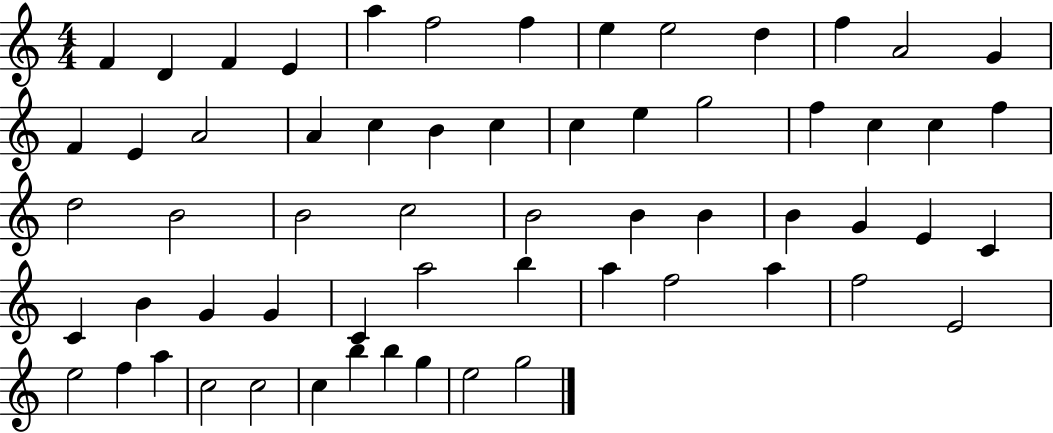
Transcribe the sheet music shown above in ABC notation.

X:1
T:
M:4/4
L:1/8
K:C
F2 D2 F2 E2 | a2 f4 f2 | e2 e4 d2 | f2 A4 G2 |
F2 E2 A4 | A2 c2 B2 c2 | c2 e2 g4 | f2 c2 c2 f2 |
d4 B4 | B4 c4 | B4 B2 B2 | B2 G2 E2 C2 |
C2 B2 G2 G2 | C2 a4 b2 | a2 f4 a2 | f4 E4 |
e4 f2 a2 | c4 c4 | c2 b2 b2 g2 | e4 g4 |]